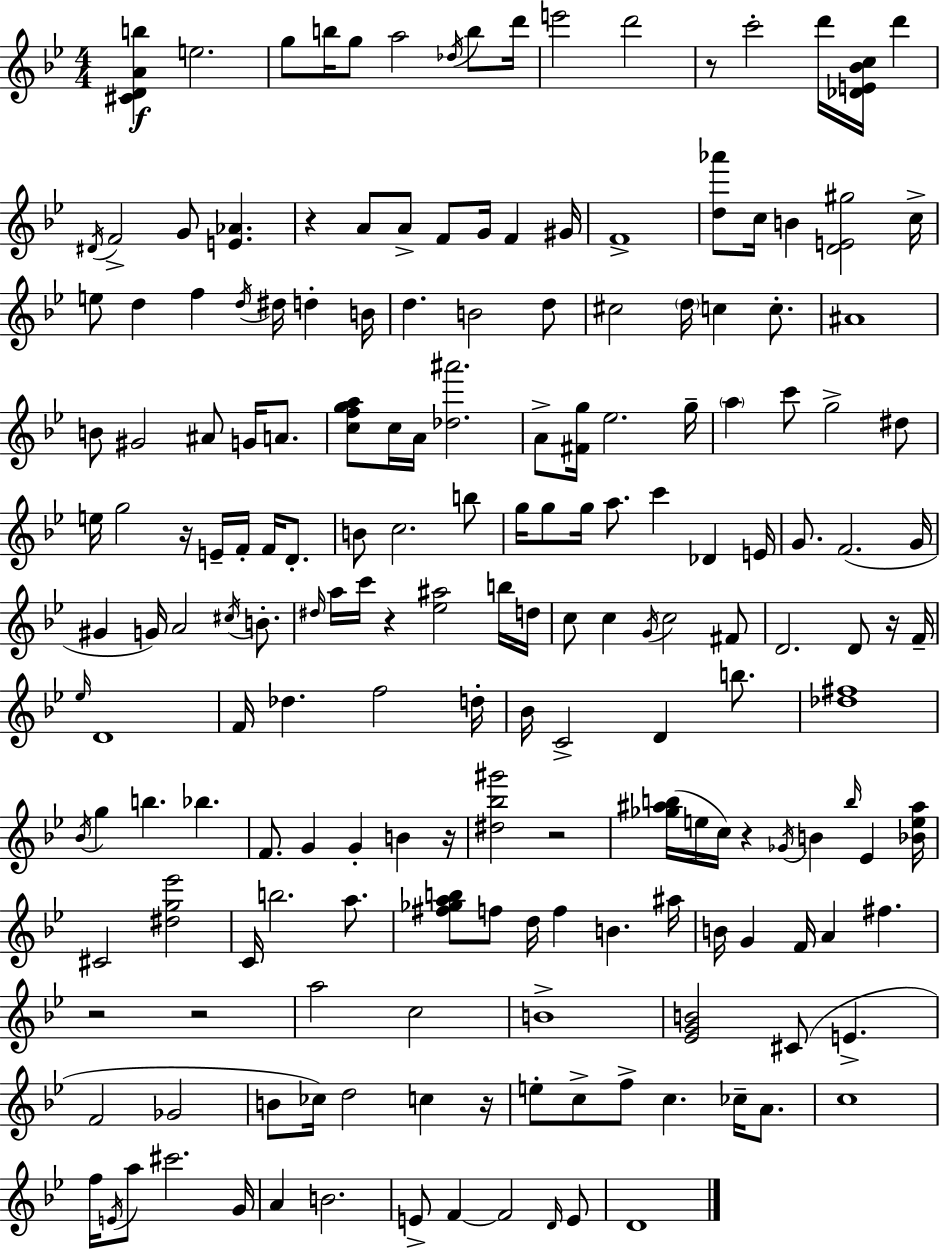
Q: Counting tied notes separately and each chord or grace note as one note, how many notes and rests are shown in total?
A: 188